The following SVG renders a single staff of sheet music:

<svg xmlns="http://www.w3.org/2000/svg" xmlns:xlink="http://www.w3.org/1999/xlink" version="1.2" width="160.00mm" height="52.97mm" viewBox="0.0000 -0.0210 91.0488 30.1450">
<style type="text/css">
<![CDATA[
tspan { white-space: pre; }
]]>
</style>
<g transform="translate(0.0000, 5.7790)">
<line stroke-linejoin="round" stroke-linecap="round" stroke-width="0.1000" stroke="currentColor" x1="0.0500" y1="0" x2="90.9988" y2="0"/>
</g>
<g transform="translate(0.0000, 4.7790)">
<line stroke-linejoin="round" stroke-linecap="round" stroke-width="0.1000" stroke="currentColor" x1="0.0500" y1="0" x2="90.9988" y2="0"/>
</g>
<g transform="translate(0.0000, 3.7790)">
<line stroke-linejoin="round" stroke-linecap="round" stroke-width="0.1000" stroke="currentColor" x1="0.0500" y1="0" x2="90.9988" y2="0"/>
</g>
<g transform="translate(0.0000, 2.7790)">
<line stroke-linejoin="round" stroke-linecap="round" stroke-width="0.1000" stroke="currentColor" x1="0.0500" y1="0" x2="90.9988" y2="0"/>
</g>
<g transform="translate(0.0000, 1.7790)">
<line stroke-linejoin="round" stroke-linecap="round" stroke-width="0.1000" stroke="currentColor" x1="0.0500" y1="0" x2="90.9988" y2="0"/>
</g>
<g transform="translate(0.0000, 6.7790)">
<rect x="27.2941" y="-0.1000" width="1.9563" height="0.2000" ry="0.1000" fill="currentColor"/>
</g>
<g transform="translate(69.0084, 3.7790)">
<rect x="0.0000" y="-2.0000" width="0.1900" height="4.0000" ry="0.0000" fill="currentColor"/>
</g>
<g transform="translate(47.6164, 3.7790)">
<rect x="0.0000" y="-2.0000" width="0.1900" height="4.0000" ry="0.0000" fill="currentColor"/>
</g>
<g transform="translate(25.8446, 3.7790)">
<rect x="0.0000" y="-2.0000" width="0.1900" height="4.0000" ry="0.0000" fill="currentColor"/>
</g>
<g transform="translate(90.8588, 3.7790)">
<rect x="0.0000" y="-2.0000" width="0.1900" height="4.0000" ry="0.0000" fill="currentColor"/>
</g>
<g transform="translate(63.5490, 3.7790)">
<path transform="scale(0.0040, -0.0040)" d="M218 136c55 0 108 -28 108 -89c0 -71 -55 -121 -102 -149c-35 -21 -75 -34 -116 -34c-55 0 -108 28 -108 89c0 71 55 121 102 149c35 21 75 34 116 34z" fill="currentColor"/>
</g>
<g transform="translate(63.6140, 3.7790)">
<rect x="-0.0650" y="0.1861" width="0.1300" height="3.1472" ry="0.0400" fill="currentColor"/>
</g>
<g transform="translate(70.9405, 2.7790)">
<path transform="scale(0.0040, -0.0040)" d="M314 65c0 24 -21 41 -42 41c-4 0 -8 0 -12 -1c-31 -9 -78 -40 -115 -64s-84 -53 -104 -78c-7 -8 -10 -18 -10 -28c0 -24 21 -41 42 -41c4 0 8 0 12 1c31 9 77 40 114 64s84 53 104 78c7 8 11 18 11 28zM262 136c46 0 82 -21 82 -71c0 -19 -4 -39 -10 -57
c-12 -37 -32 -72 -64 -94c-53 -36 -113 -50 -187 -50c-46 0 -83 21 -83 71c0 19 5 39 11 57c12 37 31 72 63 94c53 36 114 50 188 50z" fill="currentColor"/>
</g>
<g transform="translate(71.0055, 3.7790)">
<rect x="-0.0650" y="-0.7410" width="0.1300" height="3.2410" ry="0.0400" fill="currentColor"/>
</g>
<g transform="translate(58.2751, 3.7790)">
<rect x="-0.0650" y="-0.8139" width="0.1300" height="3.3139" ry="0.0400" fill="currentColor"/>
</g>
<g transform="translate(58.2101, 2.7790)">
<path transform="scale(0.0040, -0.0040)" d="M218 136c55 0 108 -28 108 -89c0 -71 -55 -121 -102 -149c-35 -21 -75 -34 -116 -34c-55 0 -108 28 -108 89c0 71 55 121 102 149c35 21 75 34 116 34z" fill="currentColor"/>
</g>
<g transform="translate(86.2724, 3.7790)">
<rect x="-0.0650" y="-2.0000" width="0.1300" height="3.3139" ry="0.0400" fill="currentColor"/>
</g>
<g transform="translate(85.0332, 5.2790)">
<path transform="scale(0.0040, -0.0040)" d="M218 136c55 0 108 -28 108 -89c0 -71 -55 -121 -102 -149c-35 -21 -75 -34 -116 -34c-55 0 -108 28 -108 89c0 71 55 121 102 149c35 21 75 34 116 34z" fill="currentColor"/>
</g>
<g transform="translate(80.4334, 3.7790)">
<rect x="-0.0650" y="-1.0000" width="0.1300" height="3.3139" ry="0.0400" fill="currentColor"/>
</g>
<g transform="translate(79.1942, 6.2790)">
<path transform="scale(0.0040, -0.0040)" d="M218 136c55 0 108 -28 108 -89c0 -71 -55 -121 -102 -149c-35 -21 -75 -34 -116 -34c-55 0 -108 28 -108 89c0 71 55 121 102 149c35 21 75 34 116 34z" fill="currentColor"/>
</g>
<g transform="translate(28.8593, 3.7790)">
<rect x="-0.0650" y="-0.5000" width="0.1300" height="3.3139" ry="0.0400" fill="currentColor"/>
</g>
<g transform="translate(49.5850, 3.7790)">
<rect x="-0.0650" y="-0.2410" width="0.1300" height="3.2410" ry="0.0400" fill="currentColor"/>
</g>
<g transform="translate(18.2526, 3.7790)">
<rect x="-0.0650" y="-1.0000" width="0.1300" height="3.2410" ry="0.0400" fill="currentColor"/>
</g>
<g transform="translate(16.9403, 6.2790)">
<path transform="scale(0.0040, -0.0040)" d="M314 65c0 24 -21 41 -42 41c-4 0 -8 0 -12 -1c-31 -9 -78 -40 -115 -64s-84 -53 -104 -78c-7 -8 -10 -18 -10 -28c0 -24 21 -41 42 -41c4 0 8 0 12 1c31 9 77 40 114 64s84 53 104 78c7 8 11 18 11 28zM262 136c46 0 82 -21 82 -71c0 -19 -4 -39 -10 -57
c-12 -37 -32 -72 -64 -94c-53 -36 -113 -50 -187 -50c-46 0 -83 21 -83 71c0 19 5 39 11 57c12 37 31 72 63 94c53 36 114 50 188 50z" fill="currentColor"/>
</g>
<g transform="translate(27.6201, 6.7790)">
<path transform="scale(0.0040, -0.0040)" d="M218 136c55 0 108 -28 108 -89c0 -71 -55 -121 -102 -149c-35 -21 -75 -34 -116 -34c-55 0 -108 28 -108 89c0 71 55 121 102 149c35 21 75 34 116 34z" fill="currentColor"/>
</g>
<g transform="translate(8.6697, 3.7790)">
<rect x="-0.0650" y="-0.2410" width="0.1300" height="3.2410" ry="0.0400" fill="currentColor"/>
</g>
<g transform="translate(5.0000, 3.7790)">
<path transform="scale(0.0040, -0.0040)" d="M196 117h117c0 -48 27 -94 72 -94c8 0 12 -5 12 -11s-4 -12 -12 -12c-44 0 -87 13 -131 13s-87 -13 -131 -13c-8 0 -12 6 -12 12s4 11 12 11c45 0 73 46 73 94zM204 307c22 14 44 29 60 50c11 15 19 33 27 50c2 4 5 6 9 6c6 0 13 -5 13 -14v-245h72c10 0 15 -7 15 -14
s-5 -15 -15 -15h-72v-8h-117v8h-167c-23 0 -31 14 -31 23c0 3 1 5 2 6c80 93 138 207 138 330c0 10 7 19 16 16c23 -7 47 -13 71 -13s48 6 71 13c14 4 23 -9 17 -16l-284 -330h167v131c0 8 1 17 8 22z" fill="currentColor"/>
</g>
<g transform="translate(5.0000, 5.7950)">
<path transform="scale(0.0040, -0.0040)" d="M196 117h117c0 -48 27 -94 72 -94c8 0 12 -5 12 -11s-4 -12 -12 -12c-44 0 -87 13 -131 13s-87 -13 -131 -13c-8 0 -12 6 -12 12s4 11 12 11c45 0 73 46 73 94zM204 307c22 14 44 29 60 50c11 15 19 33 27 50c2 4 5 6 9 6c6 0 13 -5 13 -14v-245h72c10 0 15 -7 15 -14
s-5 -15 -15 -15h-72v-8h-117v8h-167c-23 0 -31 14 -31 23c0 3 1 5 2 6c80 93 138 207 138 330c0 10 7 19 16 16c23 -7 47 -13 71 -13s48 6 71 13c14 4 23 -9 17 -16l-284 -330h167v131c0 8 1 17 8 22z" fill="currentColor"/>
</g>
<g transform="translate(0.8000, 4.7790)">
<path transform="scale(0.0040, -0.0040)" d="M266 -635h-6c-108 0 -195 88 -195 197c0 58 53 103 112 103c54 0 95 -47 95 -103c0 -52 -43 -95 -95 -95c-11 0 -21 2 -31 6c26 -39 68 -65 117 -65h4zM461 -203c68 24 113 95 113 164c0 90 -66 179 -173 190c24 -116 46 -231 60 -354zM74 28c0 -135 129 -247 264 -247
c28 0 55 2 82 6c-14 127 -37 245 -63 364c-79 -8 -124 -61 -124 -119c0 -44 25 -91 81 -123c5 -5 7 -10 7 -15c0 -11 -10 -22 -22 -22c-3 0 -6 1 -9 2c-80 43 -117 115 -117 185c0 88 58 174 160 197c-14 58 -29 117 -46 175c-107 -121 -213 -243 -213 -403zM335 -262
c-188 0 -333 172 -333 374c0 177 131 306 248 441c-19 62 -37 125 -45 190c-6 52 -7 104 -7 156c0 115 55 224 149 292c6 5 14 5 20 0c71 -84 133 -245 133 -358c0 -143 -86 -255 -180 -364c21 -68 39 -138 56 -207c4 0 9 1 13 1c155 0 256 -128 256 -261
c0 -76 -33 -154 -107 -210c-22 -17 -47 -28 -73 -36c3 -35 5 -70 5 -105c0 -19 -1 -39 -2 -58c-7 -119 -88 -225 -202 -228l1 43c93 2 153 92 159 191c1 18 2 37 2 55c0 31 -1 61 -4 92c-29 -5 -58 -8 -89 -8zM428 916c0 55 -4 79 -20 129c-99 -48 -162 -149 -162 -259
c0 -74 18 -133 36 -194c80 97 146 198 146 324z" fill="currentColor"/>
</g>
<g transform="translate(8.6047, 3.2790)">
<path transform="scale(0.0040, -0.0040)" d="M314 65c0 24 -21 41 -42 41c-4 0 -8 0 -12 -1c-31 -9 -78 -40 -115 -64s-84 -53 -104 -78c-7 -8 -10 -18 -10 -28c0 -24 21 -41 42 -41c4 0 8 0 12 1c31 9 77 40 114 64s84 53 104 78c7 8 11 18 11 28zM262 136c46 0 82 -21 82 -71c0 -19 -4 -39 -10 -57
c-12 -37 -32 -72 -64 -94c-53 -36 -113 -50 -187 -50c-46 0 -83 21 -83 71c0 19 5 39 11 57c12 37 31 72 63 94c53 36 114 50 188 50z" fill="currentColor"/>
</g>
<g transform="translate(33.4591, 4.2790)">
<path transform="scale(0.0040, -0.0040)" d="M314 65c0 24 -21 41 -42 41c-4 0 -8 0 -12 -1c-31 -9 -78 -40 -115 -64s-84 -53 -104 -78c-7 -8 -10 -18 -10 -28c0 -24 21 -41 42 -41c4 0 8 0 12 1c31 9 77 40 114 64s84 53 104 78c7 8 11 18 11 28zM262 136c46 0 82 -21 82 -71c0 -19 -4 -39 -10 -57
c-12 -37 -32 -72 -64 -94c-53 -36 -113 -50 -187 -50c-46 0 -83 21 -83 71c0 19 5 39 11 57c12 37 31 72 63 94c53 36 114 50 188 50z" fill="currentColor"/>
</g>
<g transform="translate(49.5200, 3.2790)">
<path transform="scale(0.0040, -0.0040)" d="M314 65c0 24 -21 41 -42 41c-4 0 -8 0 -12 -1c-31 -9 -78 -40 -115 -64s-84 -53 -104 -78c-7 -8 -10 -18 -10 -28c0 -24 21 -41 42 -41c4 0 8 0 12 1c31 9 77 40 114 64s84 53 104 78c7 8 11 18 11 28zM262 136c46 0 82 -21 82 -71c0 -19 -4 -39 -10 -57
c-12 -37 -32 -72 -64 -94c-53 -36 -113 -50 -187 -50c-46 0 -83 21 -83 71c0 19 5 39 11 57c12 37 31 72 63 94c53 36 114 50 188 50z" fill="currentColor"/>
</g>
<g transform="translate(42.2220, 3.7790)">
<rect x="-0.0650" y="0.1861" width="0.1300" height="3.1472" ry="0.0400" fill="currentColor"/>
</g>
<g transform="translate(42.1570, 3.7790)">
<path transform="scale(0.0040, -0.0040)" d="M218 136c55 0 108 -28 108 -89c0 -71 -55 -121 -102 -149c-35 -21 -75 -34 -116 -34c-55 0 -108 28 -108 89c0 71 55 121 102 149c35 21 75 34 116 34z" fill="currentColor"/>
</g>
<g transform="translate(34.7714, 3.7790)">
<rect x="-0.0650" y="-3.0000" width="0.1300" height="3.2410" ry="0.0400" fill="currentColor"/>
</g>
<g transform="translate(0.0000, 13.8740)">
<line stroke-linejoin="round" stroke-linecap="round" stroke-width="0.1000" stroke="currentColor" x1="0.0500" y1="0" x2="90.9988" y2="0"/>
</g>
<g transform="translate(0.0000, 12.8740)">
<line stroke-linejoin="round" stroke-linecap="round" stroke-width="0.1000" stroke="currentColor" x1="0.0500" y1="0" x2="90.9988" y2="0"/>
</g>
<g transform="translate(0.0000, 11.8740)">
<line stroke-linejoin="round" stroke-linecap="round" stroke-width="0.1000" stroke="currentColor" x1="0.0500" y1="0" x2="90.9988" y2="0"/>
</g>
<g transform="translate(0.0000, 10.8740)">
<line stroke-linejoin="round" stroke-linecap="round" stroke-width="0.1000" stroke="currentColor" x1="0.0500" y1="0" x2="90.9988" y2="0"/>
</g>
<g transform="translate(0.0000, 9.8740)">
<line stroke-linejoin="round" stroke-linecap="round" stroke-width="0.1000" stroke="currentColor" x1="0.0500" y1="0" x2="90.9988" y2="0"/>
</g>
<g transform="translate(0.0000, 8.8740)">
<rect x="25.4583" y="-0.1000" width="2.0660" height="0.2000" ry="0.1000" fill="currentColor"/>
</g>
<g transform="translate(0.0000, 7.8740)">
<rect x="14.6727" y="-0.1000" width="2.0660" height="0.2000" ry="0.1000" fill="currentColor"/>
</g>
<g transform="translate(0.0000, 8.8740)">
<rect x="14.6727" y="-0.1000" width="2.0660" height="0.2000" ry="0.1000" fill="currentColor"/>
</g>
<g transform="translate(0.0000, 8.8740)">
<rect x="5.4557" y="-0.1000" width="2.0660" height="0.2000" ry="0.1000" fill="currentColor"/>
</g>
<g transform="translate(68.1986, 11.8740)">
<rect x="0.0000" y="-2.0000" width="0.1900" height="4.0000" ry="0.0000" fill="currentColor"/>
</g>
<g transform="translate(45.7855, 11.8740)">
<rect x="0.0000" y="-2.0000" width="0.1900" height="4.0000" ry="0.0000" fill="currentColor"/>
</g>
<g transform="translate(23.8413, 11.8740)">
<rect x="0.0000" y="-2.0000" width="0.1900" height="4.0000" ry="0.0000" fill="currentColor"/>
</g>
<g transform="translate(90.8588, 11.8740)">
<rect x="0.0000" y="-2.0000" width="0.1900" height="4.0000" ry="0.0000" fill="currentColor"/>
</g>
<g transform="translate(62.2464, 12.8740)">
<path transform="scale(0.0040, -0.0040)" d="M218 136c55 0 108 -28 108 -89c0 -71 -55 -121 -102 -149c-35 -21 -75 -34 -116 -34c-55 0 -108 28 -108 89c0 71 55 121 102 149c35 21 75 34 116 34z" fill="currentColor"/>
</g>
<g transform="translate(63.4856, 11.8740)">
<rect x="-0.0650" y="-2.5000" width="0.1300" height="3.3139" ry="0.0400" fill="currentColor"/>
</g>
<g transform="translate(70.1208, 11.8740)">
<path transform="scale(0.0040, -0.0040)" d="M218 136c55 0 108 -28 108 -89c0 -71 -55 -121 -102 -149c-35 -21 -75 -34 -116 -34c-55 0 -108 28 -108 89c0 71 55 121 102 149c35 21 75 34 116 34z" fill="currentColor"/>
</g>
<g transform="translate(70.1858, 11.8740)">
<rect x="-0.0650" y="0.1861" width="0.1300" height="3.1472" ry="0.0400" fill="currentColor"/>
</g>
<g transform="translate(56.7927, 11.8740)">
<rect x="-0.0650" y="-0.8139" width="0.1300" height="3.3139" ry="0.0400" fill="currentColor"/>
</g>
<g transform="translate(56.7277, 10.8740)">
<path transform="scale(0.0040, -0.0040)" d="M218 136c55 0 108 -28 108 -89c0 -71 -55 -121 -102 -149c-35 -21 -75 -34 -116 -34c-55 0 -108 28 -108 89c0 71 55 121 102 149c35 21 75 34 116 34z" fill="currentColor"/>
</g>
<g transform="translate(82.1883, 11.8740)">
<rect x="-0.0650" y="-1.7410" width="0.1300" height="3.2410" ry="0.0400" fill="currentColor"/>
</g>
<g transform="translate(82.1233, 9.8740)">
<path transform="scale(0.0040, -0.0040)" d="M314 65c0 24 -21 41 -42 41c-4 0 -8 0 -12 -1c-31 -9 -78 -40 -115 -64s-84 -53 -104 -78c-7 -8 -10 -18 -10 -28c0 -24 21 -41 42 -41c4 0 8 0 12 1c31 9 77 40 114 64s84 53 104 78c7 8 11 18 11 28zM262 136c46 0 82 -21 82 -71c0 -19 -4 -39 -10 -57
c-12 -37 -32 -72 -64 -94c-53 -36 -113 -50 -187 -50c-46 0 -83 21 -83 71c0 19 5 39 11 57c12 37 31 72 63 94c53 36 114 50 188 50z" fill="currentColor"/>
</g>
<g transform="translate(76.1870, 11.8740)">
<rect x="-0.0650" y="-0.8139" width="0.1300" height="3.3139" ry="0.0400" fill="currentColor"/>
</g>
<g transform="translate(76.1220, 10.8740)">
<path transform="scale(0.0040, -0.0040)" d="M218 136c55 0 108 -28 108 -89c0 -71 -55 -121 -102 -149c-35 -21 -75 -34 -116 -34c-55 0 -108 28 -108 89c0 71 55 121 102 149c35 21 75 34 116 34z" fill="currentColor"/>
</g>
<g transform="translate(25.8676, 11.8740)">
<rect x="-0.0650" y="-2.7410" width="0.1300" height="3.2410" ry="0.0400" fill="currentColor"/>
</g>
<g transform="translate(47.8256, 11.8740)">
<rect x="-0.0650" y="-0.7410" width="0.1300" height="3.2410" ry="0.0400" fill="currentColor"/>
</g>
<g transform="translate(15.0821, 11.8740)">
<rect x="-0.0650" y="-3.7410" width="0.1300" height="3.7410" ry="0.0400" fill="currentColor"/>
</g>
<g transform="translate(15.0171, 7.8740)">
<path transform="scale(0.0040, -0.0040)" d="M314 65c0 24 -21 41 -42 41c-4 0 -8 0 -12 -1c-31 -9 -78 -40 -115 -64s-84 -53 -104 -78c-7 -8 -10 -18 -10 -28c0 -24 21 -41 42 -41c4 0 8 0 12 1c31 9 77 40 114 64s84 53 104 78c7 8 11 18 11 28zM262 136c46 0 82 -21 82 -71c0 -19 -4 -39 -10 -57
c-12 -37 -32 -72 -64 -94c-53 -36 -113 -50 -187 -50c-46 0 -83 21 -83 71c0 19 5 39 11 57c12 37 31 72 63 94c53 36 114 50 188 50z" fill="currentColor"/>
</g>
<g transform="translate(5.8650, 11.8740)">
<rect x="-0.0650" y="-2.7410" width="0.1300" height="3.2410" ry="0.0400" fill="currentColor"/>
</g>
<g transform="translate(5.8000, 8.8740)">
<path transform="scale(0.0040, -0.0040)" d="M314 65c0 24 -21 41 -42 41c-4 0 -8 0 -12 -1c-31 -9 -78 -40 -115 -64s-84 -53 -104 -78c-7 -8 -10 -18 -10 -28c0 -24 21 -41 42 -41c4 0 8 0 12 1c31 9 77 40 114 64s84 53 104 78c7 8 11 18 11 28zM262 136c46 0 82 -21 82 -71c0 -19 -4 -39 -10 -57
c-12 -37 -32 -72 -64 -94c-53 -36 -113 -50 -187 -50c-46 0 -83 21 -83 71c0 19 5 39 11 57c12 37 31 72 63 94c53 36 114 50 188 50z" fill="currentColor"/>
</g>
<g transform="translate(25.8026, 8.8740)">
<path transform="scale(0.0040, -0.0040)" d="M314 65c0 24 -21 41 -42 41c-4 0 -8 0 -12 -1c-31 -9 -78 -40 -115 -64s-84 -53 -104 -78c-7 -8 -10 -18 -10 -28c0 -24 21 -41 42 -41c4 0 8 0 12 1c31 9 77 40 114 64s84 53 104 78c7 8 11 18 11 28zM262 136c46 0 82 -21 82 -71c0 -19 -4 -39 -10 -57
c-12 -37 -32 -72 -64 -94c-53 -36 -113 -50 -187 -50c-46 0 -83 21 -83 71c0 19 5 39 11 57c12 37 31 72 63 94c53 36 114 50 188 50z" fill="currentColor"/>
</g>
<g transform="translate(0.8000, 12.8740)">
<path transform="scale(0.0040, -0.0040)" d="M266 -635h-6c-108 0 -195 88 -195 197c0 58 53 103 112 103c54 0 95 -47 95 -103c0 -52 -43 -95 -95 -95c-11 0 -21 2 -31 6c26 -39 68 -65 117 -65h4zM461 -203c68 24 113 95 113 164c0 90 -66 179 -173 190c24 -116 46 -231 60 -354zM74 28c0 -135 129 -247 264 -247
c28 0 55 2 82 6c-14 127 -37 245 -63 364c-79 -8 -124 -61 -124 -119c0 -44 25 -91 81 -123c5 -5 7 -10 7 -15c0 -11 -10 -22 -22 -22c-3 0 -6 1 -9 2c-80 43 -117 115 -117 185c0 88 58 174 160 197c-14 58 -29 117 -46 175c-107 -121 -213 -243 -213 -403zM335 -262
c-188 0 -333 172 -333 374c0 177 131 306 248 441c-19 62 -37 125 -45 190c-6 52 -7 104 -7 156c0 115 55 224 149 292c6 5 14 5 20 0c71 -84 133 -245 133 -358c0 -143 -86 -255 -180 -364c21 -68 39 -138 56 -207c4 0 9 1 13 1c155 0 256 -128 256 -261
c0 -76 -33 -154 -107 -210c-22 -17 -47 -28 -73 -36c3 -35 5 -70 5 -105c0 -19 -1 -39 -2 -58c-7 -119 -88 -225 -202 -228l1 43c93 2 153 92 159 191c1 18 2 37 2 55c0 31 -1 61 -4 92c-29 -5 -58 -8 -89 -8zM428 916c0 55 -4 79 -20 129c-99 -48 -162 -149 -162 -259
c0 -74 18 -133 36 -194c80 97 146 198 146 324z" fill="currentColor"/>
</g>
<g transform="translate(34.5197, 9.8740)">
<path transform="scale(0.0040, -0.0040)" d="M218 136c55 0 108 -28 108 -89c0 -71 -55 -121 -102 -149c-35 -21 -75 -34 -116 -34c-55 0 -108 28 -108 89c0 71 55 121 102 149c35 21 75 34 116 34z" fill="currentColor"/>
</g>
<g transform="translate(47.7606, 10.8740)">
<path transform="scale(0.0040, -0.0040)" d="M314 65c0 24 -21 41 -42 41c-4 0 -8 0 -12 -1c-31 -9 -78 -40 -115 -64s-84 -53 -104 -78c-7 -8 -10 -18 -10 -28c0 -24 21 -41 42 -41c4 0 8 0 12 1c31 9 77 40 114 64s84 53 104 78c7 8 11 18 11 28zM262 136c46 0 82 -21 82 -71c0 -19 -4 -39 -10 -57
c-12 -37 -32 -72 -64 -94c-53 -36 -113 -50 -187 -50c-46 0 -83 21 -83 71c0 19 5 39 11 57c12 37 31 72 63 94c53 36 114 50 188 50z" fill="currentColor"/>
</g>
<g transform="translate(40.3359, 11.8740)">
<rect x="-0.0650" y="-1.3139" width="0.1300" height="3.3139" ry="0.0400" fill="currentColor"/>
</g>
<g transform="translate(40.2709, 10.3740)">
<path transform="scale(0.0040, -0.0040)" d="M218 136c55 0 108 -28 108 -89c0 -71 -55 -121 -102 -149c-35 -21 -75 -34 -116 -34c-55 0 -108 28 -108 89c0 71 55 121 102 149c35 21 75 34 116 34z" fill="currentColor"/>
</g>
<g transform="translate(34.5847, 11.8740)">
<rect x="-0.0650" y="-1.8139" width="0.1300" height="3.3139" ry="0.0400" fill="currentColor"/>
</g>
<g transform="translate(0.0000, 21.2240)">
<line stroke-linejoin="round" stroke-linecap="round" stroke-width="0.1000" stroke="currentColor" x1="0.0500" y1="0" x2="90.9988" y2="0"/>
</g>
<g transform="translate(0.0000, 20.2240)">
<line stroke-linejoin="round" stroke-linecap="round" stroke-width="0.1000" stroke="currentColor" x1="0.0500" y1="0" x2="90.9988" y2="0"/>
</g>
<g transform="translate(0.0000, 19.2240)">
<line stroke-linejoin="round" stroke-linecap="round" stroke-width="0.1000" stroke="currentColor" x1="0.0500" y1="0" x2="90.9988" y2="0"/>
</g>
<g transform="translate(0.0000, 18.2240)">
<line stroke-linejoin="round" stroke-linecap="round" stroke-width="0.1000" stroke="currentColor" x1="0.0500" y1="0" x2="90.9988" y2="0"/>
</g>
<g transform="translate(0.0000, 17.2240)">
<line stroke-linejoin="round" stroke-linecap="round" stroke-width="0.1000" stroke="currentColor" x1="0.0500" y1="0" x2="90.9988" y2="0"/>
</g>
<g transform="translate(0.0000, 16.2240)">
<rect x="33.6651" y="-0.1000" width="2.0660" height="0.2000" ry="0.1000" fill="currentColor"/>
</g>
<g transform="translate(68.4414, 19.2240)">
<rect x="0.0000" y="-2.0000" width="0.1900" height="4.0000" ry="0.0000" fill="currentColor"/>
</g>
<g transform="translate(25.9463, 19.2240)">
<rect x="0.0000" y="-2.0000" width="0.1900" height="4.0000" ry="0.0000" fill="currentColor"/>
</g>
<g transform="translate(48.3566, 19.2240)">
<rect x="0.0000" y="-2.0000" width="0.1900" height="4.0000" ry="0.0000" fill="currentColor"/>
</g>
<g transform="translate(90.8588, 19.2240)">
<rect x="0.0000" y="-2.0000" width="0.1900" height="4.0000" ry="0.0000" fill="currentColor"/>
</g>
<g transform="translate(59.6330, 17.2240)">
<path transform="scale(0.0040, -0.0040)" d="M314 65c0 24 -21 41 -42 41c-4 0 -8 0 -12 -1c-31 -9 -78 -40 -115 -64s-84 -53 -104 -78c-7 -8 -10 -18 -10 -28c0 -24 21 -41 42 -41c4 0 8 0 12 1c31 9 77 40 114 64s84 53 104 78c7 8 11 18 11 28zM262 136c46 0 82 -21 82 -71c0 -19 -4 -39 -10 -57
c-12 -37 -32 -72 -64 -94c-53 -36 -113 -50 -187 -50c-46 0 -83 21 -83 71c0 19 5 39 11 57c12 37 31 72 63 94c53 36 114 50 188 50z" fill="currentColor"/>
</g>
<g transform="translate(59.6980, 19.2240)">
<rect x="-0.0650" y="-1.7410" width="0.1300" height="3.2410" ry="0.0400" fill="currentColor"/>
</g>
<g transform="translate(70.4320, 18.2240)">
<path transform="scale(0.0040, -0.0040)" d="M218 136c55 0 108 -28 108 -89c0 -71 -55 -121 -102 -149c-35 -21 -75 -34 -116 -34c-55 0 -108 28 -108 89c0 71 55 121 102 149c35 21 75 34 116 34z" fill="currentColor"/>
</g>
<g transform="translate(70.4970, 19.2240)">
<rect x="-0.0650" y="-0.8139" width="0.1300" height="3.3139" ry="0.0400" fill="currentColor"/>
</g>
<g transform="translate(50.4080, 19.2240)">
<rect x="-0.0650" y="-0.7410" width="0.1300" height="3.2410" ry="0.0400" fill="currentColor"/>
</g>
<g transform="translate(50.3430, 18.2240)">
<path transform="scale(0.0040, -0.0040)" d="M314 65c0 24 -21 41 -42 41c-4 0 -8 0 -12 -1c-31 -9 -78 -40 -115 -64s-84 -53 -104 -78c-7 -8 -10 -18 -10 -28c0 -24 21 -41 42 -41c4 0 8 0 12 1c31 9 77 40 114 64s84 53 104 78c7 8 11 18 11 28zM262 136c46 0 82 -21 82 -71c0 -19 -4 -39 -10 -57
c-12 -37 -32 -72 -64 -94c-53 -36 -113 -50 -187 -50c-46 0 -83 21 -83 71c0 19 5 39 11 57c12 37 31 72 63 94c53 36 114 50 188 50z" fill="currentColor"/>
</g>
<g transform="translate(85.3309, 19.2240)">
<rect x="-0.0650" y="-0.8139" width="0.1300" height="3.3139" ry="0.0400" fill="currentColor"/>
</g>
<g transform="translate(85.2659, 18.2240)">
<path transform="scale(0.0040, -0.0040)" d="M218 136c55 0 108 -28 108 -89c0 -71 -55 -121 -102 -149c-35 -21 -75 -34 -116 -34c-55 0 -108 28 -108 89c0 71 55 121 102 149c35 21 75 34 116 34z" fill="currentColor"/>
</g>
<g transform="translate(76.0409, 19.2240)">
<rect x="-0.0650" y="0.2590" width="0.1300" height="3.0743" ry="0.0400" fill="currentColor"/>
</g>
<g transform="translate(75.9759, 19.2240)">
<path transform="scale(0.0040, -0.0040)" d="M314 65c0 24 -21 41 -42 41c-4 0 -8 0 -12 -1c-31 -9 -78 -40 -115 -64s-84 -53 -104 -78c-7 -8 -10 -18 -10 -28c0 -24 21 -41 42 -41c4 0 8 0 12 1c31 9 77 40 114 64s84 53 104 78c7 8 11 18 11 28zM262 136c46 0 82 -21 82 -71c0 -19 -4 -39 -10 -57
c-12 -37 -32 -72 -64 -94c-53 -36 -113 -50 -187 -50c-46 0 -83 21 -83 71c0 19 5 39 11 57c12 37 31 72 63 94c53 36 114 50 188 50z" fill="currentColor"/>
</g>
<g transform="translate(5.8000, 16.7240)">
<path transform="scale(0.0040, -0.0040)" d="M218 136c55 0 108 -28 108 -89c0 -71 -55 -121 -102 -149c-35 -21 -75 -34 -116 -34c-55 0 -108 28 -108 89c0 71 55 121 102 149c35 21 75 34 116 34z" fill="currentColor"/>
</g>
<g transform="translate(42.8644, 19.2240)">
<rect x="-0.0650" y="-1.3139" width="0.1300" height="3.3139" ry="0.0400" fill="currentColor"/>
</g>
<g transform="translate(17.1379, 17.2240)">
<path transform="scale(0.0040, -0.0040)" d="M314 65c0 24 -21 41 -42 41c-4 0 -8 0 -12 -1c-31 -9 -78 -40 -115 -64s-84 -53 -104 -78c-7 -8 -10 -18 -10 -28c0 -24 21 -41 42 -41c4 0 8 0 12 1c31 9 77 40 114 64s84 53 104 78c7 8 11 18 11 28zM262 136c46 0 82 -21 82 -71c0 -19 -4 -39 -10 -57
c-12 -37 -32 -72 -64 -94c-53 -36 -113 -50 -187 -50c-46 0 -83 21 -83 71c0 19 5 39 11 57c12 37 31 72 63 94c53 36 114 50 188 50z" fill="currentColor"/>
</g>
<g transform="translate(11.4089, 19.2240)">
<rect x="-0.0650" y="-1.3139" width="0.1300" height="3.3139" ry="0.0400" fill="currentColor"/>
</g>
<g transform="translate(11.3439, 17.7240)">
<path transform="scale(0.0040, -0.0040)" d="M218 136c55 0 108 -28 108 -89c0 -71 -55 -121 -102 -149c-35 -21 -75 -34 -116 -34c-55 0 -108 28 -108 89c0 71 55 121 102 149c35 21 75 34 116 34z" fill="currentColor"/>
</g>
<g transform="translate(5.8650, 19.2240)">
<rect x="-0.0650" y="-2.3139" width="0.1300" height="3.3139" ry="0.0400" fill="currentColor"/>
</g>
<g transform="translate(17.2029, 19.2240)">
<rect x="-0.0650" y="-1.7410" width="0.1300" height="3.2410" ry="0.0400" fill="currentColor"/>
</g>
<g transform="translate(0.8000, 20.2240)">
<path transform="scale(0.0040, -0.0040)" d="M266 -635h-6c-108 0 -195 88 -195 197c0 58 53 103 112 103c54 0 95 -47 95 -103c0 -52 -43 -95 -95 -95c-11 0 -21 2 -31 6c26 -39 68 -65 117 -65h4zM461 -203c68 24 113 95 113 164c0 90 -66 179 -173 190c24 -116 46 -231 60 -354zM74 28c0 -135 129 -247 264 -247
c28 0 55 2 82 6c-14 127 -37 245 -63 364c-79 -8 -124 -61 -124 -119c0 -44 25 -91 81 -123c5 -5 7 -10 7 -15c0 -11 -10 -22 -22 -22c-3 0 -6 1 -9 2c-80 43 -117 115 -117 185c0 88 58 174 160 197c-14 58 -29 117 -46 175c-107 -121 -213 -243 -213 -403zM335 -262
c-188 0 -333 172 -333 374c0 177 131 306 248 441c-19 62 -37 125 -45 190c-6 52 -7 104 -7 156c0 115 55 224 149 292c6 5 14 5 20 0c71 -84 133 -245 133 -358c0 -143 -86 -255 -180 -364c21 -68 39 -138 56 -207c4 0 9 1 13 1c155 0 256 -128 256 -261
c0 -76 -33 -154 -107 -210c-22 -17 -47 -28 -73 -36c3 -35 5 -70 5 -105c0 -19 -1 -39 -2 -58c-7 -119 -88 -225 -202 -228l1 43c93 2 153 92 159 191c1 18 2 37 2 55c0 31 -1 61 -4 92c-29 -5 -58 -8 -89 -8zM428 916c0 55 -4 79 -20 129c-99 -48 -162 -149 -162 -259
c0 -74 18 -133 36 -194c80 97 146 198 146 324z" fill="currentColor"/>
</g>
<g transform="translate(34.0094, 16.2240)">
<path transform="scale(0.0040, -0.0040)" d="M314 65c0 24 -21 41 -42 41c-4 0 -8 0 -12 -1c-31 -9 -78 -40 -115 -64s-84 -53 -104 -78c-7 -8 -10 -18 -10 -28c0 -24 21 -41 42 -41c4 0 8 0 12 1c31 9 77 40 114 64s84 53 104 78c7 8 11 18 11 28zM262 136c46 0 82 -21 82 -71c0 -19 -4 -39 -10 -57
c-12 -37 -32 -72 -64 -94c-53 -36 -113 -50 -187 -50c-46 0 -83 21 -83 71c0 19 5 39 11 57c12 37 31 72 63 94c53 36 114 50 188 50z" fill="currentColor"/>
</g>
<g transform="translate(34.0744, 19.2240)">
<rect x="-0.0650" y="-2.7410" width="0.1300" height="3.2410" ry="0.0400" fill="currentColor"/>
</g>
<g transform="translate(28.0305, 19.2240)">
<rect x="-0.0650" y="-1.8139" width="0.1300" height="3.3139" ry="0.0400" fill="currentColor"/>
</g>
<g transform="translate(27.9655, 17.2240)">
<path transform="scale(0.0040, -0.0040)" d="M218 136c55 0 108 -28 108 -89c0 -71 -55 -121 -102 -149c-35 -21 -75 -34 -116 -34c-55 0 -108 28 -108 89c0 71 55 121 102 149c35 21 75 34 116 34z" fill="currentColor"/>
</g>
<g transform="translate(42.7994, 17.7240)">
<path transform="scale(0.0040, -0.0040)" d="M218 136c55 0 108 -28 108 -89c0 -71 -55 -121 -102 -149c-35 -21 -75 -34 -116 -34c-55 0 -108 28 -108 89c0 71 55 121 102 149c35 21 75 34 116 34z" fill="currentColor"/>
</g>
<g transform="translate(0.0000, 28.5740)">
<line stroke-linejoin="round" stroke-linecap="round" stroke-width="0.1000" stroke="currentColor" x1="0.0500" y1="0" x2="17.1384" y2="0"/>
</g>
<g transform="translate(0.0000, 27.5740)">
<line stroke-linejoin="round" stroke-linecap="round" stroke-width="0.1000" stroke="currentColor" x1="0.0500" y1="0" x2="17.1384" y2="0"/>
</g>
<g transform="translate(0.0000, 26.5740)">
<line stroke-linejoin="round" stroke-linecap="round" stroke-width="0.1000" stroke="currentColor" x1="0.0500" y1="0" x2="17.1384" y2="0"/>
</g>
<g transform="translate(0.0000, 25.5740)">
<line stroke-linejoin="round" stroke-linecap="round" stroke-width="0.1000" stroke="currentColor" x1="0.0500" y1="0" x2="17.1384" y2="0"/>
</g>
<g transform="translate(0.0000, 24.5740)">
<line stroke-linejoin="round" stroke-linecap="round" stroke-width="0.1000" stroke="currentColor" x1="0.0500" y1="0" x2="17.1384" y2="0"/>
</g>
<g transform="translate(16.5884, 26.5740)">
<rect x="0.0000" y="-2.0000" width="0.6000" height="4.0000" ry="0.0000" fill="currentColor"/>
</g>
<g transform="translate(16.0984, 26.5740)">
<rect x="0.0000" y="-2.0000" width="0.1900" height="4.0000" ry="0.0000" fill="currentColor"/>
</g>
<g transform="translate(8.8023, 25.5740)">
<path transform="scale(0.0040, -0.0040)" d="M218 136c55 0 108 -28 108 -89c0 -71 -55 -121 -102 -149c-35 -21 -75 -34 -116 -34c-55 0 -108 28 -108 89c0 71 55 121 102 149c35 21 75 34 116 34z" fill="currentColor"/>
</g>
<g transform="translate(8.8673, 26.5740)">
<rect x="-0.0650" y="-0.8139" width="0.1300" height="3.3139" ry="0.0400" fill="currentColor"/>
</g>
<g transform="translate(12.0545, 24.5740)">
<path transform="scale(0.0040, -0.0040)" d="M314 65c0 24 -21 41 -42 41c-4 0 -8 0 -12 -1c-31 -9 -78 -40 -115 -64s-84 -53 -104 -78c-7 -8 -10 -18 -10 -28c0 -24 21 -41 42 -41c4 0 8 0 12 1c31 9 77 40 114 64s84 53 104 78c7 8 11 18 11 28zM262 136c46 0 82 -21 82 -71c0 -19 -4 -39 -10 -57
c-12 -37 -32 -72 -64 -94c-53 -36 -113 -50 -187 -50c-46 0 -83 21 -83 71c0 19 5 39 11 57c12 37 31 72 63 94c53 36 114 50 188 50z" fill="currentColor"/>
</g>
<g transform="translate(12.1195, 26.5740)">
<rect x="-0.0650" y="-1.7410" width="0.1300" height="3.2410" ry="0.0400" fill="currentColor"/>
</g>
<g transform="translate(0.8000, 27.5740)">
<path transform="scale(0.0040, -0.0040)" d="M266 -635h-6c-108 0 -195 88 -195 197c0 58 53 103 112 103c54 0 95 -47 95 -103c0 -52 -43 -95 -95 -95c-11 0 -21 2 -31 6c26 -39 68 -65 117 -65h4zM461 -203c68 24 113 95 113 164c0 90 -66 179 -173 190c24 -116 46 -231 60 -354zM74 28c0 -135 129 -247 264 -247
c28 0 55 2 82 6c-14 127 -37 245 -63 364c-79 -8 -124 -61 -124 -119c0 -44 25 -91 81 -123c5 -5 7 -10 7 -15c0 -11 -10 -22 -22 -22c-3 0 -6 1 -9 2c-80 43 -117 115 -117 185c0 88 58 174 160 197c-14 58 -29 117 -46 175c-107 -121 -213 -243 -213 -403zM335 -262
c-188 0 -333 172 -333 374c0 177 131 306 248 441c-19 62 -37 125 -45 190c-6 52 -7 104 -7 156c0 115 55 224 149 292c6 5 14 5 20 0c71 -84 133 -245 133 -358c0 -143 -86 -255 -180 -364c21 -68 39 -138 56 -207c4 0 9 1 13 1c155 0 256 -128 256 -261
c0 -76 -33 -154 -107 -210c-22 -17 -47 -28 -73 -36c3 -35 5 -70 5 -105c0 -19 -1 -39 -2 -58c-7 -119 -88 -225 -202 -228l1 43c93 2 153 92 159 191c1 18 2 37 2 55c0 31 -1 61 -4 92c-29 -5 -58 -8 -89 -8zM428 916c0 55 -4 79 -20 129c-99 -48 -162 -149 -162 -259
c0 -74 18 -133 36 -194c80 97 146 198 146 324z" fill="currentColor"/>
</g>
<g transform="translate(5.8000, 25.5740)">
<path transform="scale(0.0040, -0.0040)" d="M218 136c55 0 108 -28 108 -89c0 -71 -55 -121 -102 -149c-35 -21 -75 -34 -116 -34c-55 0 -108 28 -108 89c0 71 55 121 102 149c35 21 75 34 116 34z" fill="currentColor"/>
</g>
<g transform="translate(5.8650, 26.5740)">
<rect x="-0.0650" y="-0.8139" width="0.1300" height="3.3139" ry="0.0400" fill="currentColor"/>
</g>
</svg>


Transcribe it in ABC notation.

X:1
T:
M:4/4
L:1/8
K:C
c4 D4 | C2 A4 B2 | c4 d2 B2 | d4 D2 F2 |
a4 c'4 | a4 f2 e2 | d4 d2 G2 | B2 d2 f4 |
g2 e2 f4 | f2 a4 e2 | d4 f4 | d2 B4 d2 |
d2 d2 f4 |]